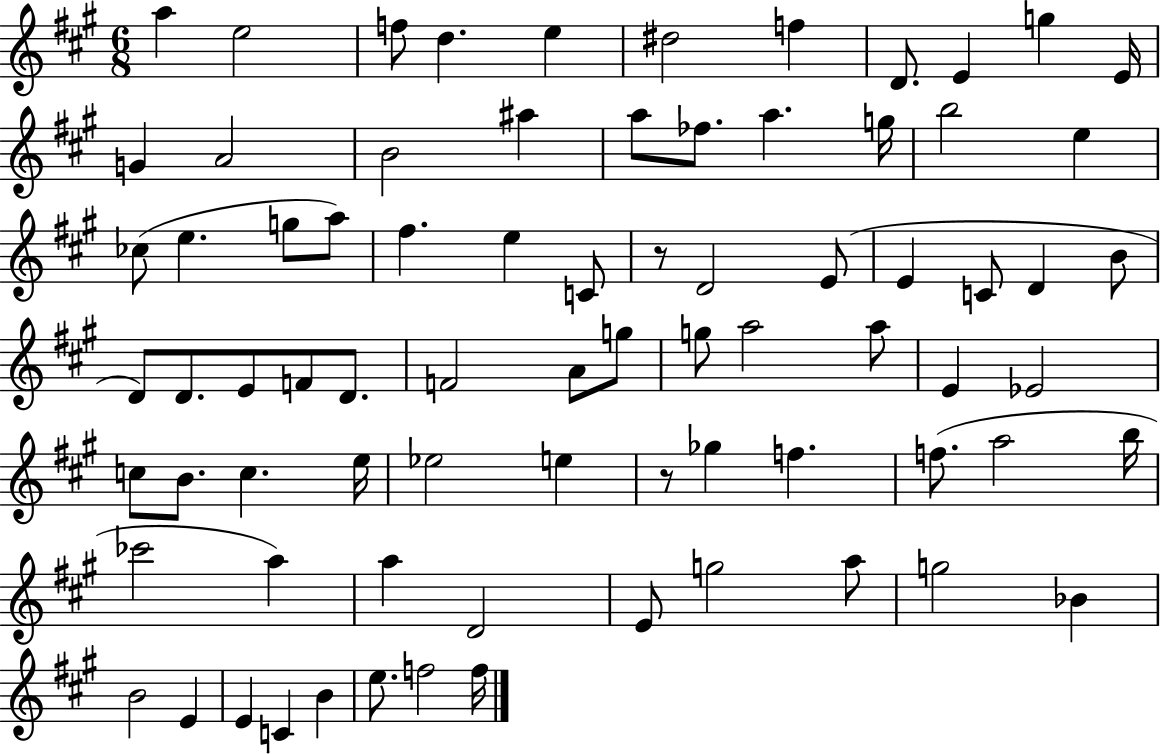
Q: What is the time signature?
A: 6/8